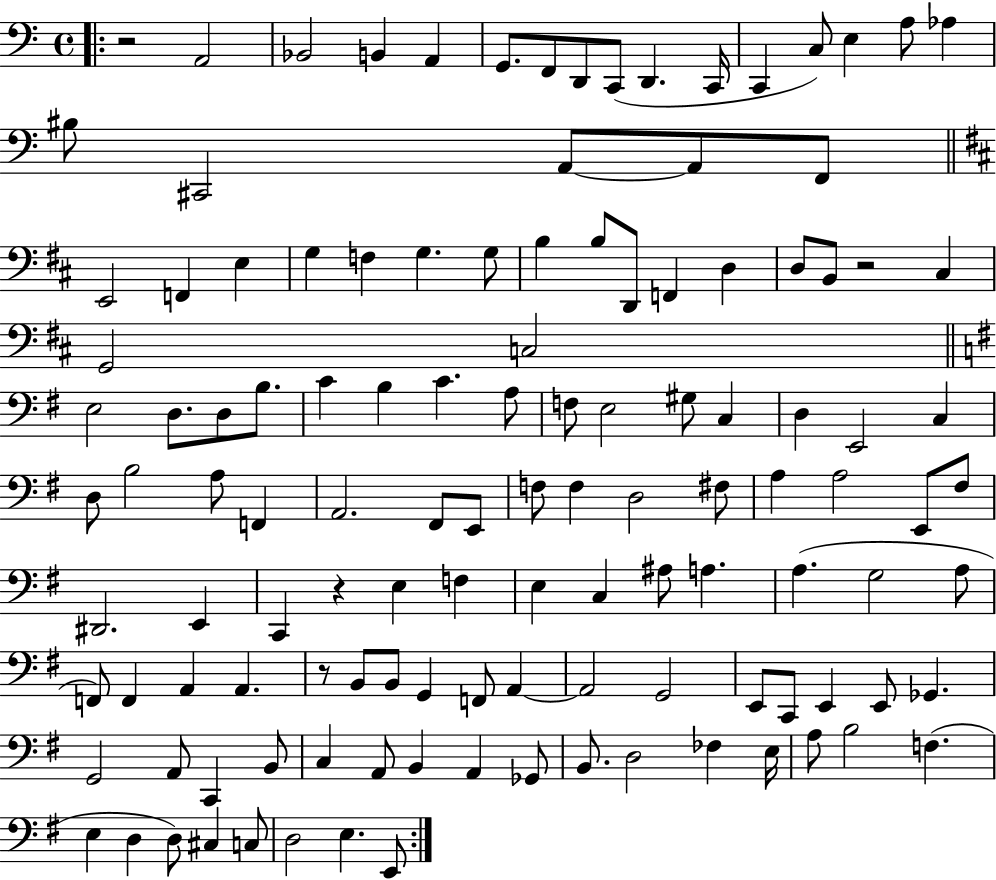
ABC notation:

X:1
T:
M:C
L:1/8
K:C clef=bass
|: z4 A,,4 | _B,,4 =B,,2 A,,2 | G,,3/2 F,, D,, (C,, D,,3 C,,/2 | C,,2 C,) E,2 A, _A,2 |
^B, ^C,,4 A,,- A,, F,, ||
K:Bm clef=bass
E,,4 =F,,2 E,2 | G,2 =F,2 G,3 G, | B,2 B, D,, =F,,2 D,2 | D, B,, z4 C,2 |
G,,4 =C,4 ||
K:Em clef=bass
E,4 D,3/2 D, B,3/2 | C2 B,2 C3 A, | =F, E,4 ^G, C,2 | D,2 E,,4 C,2 |
D, B,4 A, =F,,2 | A,,6 F,, E,, | =F, =F,2 D,4 ^F, | A,2 A,4 E,, F, |
^D,,6 E,,2 | C,,2 z2 E,2 =F,2 | E,2 C,2 ^A, =A,3 | (A,3 G,4 A, |
=F,,) =F,,2 A,,2 A,,3 | z B,, B,, G,,2 =F,, A,,2- | A,,4 G,,4 | E,, C,, E,,2 E,, _G,,3 |
G,,4 A,, C,,2 B,, | C,2 A,, B,,2 A,,2 _G,, | B,,3/2 D,4 _F,2 E,/2 | A, B,4 (=F,3 |
E,2 D,2 D,) ^C,2 =C, | D,4 E,3 E,, :|